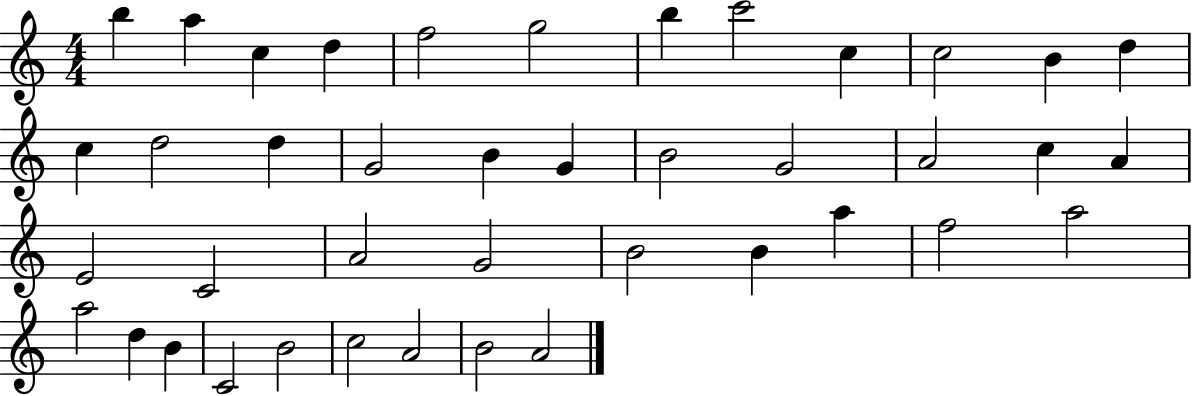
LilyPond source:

{
  \clef treble
  \numericTimeSignature
  \time 4/4
  \key c \major
  b''4 a''4 c''4 d''4 | f''2 g''2 | b''4 c'''2 c''4 | c''2 b'4 d''4 | \break c''4 d''2 d''4 | g'2 b'4 g'4 | b'2 g'2 | a'2 c''4 a'4 | \break e'2 c'2 | a'2 g'2 | b'2 b'4 a''4 | f''2 a''2 | \break a''2 d''4 b'4 | c'2 b'2 | c''2 a'2 | b'2 a'2 | \break \bar "|."
}